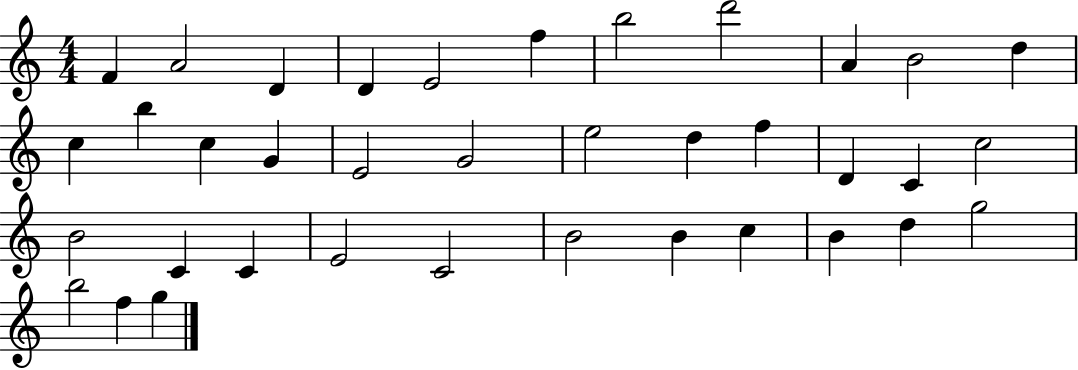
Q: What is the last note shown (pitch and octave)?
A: G5